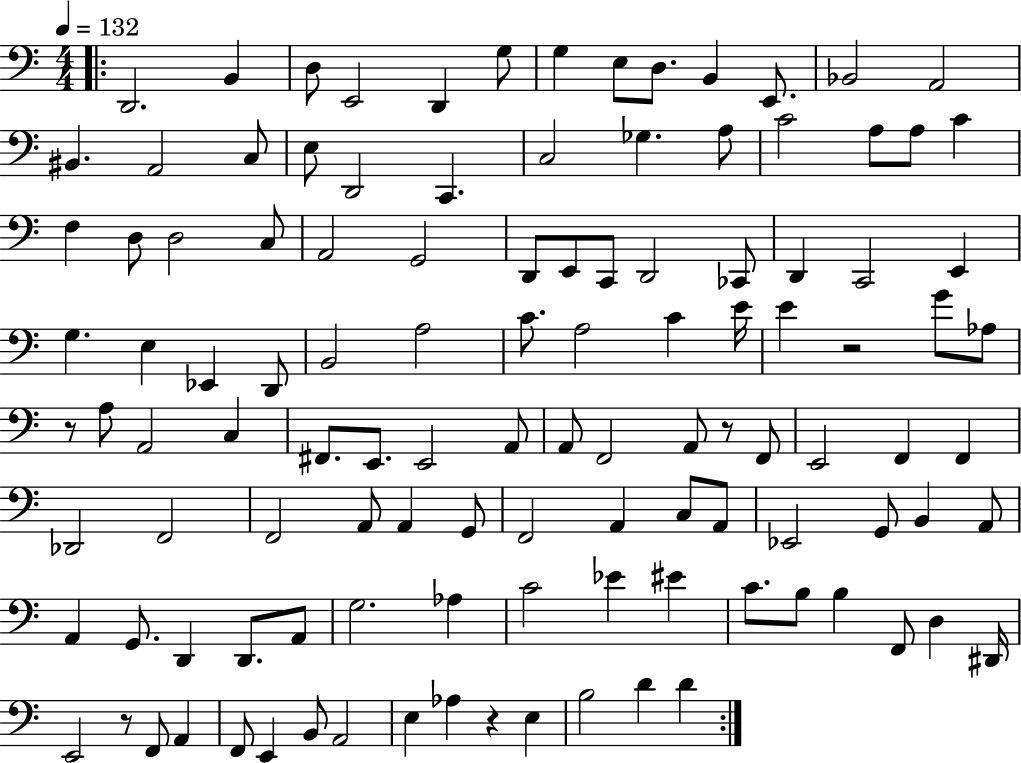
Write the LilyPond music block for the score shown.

{
  \clef bass
  \numericTimeSignature
  \time 4/4
  \key c \major
  \tempo 4 = 132
  \repeat volta 2 { \bar ".|:" d,2. b,4 | d8 e,2 d,4 g8 | g4 e8 d8. b,4 e,8. | bes,2 a,2 | \break bis,4. a,2 c8 | e8 d,2 c,4. | c2 ges4. a8 | c'2 a8 a8 c'4 | \break f4 d8 d2 c8 | a,2 g,2 | d,8 e,8 c,8 d,2 ces,8 | d,4 c,2 e,4 | \break g4. e4 ees,4 d,8 | b,2 a2 | c'8. a2 c'4 e'16 | e'4 r2 g'8 aes8 | \break r8 a8 a,2 c4 | fis,8. e,8. e,2 a,8 | a,8 f,2 a,8 r8 f,8 | e,2 f,4 f,4 | \break des,2 f,2 | f,2 a,8 a,4 g,8 | f,2 a,4 c8 a,8 | ees,2 g,8 b,4 a,8 | \break a,4 g,8. d,4 d,8. a,8 | g2. aes4 | c'2 ees'4 eis'4 | c'8. b8 b4 f,8 d4 dis,16 | \break e,2 r8 f,8 a,4 | f,8 e,4 b,8 a,2 | e4 aes4 r4 e4 | b2 d'4 d'4 | \break }
}